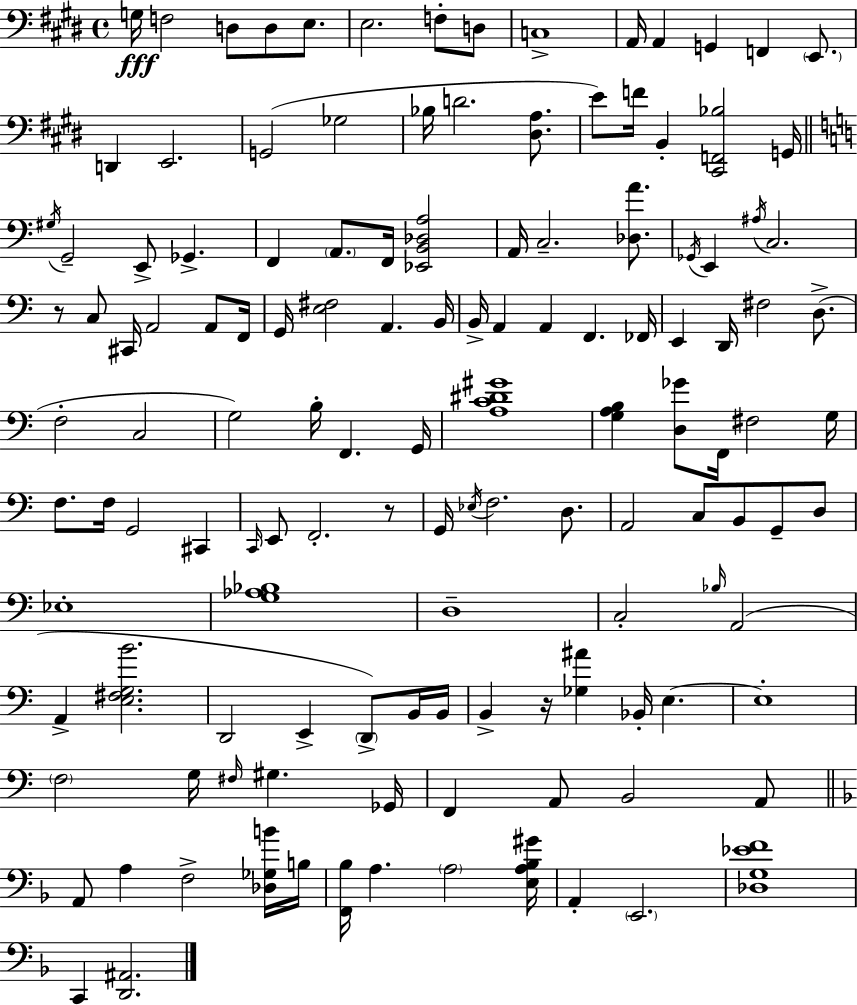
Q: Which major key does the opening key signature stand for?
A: E major